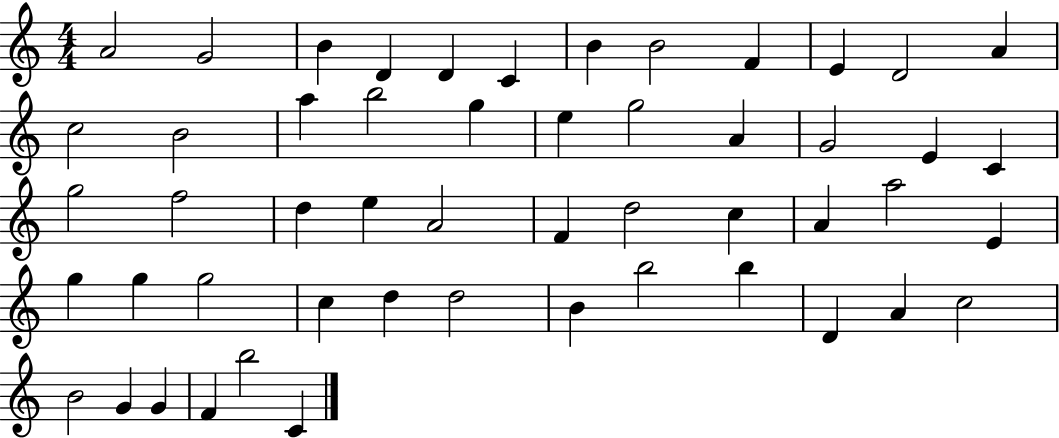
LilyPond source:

{
  \clef treble
  \numericTimeSignature
  \time 4/4
  \key c \major
  a'2 g'2 | b'4 d'4 d'4 c'4 | b'4 b'2 f'4 | e'4 d'2 a'4 | \break c''2 b'2 | a''4 b''2 g''4 | e''4 g''2 a'4 | g'2 e'4 c'4 | \break g''2 f''2 | d''4 e''4 a'2 | f'4 d''2 c''4 | a'4 a''2 e'4 | \break g''4 g''4 g''2 | c''4 d''4 d''2 | b'4 b''2 b''4 | d'4 a'4 c''2 | \break b'2 g'4 g'4 | f'4 b''2 c'4 | \bar "|."
}